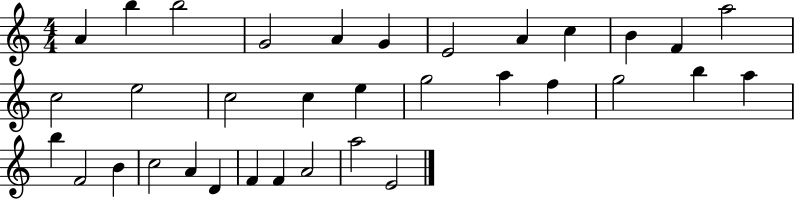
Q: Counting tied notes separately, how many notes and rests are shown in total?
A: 34